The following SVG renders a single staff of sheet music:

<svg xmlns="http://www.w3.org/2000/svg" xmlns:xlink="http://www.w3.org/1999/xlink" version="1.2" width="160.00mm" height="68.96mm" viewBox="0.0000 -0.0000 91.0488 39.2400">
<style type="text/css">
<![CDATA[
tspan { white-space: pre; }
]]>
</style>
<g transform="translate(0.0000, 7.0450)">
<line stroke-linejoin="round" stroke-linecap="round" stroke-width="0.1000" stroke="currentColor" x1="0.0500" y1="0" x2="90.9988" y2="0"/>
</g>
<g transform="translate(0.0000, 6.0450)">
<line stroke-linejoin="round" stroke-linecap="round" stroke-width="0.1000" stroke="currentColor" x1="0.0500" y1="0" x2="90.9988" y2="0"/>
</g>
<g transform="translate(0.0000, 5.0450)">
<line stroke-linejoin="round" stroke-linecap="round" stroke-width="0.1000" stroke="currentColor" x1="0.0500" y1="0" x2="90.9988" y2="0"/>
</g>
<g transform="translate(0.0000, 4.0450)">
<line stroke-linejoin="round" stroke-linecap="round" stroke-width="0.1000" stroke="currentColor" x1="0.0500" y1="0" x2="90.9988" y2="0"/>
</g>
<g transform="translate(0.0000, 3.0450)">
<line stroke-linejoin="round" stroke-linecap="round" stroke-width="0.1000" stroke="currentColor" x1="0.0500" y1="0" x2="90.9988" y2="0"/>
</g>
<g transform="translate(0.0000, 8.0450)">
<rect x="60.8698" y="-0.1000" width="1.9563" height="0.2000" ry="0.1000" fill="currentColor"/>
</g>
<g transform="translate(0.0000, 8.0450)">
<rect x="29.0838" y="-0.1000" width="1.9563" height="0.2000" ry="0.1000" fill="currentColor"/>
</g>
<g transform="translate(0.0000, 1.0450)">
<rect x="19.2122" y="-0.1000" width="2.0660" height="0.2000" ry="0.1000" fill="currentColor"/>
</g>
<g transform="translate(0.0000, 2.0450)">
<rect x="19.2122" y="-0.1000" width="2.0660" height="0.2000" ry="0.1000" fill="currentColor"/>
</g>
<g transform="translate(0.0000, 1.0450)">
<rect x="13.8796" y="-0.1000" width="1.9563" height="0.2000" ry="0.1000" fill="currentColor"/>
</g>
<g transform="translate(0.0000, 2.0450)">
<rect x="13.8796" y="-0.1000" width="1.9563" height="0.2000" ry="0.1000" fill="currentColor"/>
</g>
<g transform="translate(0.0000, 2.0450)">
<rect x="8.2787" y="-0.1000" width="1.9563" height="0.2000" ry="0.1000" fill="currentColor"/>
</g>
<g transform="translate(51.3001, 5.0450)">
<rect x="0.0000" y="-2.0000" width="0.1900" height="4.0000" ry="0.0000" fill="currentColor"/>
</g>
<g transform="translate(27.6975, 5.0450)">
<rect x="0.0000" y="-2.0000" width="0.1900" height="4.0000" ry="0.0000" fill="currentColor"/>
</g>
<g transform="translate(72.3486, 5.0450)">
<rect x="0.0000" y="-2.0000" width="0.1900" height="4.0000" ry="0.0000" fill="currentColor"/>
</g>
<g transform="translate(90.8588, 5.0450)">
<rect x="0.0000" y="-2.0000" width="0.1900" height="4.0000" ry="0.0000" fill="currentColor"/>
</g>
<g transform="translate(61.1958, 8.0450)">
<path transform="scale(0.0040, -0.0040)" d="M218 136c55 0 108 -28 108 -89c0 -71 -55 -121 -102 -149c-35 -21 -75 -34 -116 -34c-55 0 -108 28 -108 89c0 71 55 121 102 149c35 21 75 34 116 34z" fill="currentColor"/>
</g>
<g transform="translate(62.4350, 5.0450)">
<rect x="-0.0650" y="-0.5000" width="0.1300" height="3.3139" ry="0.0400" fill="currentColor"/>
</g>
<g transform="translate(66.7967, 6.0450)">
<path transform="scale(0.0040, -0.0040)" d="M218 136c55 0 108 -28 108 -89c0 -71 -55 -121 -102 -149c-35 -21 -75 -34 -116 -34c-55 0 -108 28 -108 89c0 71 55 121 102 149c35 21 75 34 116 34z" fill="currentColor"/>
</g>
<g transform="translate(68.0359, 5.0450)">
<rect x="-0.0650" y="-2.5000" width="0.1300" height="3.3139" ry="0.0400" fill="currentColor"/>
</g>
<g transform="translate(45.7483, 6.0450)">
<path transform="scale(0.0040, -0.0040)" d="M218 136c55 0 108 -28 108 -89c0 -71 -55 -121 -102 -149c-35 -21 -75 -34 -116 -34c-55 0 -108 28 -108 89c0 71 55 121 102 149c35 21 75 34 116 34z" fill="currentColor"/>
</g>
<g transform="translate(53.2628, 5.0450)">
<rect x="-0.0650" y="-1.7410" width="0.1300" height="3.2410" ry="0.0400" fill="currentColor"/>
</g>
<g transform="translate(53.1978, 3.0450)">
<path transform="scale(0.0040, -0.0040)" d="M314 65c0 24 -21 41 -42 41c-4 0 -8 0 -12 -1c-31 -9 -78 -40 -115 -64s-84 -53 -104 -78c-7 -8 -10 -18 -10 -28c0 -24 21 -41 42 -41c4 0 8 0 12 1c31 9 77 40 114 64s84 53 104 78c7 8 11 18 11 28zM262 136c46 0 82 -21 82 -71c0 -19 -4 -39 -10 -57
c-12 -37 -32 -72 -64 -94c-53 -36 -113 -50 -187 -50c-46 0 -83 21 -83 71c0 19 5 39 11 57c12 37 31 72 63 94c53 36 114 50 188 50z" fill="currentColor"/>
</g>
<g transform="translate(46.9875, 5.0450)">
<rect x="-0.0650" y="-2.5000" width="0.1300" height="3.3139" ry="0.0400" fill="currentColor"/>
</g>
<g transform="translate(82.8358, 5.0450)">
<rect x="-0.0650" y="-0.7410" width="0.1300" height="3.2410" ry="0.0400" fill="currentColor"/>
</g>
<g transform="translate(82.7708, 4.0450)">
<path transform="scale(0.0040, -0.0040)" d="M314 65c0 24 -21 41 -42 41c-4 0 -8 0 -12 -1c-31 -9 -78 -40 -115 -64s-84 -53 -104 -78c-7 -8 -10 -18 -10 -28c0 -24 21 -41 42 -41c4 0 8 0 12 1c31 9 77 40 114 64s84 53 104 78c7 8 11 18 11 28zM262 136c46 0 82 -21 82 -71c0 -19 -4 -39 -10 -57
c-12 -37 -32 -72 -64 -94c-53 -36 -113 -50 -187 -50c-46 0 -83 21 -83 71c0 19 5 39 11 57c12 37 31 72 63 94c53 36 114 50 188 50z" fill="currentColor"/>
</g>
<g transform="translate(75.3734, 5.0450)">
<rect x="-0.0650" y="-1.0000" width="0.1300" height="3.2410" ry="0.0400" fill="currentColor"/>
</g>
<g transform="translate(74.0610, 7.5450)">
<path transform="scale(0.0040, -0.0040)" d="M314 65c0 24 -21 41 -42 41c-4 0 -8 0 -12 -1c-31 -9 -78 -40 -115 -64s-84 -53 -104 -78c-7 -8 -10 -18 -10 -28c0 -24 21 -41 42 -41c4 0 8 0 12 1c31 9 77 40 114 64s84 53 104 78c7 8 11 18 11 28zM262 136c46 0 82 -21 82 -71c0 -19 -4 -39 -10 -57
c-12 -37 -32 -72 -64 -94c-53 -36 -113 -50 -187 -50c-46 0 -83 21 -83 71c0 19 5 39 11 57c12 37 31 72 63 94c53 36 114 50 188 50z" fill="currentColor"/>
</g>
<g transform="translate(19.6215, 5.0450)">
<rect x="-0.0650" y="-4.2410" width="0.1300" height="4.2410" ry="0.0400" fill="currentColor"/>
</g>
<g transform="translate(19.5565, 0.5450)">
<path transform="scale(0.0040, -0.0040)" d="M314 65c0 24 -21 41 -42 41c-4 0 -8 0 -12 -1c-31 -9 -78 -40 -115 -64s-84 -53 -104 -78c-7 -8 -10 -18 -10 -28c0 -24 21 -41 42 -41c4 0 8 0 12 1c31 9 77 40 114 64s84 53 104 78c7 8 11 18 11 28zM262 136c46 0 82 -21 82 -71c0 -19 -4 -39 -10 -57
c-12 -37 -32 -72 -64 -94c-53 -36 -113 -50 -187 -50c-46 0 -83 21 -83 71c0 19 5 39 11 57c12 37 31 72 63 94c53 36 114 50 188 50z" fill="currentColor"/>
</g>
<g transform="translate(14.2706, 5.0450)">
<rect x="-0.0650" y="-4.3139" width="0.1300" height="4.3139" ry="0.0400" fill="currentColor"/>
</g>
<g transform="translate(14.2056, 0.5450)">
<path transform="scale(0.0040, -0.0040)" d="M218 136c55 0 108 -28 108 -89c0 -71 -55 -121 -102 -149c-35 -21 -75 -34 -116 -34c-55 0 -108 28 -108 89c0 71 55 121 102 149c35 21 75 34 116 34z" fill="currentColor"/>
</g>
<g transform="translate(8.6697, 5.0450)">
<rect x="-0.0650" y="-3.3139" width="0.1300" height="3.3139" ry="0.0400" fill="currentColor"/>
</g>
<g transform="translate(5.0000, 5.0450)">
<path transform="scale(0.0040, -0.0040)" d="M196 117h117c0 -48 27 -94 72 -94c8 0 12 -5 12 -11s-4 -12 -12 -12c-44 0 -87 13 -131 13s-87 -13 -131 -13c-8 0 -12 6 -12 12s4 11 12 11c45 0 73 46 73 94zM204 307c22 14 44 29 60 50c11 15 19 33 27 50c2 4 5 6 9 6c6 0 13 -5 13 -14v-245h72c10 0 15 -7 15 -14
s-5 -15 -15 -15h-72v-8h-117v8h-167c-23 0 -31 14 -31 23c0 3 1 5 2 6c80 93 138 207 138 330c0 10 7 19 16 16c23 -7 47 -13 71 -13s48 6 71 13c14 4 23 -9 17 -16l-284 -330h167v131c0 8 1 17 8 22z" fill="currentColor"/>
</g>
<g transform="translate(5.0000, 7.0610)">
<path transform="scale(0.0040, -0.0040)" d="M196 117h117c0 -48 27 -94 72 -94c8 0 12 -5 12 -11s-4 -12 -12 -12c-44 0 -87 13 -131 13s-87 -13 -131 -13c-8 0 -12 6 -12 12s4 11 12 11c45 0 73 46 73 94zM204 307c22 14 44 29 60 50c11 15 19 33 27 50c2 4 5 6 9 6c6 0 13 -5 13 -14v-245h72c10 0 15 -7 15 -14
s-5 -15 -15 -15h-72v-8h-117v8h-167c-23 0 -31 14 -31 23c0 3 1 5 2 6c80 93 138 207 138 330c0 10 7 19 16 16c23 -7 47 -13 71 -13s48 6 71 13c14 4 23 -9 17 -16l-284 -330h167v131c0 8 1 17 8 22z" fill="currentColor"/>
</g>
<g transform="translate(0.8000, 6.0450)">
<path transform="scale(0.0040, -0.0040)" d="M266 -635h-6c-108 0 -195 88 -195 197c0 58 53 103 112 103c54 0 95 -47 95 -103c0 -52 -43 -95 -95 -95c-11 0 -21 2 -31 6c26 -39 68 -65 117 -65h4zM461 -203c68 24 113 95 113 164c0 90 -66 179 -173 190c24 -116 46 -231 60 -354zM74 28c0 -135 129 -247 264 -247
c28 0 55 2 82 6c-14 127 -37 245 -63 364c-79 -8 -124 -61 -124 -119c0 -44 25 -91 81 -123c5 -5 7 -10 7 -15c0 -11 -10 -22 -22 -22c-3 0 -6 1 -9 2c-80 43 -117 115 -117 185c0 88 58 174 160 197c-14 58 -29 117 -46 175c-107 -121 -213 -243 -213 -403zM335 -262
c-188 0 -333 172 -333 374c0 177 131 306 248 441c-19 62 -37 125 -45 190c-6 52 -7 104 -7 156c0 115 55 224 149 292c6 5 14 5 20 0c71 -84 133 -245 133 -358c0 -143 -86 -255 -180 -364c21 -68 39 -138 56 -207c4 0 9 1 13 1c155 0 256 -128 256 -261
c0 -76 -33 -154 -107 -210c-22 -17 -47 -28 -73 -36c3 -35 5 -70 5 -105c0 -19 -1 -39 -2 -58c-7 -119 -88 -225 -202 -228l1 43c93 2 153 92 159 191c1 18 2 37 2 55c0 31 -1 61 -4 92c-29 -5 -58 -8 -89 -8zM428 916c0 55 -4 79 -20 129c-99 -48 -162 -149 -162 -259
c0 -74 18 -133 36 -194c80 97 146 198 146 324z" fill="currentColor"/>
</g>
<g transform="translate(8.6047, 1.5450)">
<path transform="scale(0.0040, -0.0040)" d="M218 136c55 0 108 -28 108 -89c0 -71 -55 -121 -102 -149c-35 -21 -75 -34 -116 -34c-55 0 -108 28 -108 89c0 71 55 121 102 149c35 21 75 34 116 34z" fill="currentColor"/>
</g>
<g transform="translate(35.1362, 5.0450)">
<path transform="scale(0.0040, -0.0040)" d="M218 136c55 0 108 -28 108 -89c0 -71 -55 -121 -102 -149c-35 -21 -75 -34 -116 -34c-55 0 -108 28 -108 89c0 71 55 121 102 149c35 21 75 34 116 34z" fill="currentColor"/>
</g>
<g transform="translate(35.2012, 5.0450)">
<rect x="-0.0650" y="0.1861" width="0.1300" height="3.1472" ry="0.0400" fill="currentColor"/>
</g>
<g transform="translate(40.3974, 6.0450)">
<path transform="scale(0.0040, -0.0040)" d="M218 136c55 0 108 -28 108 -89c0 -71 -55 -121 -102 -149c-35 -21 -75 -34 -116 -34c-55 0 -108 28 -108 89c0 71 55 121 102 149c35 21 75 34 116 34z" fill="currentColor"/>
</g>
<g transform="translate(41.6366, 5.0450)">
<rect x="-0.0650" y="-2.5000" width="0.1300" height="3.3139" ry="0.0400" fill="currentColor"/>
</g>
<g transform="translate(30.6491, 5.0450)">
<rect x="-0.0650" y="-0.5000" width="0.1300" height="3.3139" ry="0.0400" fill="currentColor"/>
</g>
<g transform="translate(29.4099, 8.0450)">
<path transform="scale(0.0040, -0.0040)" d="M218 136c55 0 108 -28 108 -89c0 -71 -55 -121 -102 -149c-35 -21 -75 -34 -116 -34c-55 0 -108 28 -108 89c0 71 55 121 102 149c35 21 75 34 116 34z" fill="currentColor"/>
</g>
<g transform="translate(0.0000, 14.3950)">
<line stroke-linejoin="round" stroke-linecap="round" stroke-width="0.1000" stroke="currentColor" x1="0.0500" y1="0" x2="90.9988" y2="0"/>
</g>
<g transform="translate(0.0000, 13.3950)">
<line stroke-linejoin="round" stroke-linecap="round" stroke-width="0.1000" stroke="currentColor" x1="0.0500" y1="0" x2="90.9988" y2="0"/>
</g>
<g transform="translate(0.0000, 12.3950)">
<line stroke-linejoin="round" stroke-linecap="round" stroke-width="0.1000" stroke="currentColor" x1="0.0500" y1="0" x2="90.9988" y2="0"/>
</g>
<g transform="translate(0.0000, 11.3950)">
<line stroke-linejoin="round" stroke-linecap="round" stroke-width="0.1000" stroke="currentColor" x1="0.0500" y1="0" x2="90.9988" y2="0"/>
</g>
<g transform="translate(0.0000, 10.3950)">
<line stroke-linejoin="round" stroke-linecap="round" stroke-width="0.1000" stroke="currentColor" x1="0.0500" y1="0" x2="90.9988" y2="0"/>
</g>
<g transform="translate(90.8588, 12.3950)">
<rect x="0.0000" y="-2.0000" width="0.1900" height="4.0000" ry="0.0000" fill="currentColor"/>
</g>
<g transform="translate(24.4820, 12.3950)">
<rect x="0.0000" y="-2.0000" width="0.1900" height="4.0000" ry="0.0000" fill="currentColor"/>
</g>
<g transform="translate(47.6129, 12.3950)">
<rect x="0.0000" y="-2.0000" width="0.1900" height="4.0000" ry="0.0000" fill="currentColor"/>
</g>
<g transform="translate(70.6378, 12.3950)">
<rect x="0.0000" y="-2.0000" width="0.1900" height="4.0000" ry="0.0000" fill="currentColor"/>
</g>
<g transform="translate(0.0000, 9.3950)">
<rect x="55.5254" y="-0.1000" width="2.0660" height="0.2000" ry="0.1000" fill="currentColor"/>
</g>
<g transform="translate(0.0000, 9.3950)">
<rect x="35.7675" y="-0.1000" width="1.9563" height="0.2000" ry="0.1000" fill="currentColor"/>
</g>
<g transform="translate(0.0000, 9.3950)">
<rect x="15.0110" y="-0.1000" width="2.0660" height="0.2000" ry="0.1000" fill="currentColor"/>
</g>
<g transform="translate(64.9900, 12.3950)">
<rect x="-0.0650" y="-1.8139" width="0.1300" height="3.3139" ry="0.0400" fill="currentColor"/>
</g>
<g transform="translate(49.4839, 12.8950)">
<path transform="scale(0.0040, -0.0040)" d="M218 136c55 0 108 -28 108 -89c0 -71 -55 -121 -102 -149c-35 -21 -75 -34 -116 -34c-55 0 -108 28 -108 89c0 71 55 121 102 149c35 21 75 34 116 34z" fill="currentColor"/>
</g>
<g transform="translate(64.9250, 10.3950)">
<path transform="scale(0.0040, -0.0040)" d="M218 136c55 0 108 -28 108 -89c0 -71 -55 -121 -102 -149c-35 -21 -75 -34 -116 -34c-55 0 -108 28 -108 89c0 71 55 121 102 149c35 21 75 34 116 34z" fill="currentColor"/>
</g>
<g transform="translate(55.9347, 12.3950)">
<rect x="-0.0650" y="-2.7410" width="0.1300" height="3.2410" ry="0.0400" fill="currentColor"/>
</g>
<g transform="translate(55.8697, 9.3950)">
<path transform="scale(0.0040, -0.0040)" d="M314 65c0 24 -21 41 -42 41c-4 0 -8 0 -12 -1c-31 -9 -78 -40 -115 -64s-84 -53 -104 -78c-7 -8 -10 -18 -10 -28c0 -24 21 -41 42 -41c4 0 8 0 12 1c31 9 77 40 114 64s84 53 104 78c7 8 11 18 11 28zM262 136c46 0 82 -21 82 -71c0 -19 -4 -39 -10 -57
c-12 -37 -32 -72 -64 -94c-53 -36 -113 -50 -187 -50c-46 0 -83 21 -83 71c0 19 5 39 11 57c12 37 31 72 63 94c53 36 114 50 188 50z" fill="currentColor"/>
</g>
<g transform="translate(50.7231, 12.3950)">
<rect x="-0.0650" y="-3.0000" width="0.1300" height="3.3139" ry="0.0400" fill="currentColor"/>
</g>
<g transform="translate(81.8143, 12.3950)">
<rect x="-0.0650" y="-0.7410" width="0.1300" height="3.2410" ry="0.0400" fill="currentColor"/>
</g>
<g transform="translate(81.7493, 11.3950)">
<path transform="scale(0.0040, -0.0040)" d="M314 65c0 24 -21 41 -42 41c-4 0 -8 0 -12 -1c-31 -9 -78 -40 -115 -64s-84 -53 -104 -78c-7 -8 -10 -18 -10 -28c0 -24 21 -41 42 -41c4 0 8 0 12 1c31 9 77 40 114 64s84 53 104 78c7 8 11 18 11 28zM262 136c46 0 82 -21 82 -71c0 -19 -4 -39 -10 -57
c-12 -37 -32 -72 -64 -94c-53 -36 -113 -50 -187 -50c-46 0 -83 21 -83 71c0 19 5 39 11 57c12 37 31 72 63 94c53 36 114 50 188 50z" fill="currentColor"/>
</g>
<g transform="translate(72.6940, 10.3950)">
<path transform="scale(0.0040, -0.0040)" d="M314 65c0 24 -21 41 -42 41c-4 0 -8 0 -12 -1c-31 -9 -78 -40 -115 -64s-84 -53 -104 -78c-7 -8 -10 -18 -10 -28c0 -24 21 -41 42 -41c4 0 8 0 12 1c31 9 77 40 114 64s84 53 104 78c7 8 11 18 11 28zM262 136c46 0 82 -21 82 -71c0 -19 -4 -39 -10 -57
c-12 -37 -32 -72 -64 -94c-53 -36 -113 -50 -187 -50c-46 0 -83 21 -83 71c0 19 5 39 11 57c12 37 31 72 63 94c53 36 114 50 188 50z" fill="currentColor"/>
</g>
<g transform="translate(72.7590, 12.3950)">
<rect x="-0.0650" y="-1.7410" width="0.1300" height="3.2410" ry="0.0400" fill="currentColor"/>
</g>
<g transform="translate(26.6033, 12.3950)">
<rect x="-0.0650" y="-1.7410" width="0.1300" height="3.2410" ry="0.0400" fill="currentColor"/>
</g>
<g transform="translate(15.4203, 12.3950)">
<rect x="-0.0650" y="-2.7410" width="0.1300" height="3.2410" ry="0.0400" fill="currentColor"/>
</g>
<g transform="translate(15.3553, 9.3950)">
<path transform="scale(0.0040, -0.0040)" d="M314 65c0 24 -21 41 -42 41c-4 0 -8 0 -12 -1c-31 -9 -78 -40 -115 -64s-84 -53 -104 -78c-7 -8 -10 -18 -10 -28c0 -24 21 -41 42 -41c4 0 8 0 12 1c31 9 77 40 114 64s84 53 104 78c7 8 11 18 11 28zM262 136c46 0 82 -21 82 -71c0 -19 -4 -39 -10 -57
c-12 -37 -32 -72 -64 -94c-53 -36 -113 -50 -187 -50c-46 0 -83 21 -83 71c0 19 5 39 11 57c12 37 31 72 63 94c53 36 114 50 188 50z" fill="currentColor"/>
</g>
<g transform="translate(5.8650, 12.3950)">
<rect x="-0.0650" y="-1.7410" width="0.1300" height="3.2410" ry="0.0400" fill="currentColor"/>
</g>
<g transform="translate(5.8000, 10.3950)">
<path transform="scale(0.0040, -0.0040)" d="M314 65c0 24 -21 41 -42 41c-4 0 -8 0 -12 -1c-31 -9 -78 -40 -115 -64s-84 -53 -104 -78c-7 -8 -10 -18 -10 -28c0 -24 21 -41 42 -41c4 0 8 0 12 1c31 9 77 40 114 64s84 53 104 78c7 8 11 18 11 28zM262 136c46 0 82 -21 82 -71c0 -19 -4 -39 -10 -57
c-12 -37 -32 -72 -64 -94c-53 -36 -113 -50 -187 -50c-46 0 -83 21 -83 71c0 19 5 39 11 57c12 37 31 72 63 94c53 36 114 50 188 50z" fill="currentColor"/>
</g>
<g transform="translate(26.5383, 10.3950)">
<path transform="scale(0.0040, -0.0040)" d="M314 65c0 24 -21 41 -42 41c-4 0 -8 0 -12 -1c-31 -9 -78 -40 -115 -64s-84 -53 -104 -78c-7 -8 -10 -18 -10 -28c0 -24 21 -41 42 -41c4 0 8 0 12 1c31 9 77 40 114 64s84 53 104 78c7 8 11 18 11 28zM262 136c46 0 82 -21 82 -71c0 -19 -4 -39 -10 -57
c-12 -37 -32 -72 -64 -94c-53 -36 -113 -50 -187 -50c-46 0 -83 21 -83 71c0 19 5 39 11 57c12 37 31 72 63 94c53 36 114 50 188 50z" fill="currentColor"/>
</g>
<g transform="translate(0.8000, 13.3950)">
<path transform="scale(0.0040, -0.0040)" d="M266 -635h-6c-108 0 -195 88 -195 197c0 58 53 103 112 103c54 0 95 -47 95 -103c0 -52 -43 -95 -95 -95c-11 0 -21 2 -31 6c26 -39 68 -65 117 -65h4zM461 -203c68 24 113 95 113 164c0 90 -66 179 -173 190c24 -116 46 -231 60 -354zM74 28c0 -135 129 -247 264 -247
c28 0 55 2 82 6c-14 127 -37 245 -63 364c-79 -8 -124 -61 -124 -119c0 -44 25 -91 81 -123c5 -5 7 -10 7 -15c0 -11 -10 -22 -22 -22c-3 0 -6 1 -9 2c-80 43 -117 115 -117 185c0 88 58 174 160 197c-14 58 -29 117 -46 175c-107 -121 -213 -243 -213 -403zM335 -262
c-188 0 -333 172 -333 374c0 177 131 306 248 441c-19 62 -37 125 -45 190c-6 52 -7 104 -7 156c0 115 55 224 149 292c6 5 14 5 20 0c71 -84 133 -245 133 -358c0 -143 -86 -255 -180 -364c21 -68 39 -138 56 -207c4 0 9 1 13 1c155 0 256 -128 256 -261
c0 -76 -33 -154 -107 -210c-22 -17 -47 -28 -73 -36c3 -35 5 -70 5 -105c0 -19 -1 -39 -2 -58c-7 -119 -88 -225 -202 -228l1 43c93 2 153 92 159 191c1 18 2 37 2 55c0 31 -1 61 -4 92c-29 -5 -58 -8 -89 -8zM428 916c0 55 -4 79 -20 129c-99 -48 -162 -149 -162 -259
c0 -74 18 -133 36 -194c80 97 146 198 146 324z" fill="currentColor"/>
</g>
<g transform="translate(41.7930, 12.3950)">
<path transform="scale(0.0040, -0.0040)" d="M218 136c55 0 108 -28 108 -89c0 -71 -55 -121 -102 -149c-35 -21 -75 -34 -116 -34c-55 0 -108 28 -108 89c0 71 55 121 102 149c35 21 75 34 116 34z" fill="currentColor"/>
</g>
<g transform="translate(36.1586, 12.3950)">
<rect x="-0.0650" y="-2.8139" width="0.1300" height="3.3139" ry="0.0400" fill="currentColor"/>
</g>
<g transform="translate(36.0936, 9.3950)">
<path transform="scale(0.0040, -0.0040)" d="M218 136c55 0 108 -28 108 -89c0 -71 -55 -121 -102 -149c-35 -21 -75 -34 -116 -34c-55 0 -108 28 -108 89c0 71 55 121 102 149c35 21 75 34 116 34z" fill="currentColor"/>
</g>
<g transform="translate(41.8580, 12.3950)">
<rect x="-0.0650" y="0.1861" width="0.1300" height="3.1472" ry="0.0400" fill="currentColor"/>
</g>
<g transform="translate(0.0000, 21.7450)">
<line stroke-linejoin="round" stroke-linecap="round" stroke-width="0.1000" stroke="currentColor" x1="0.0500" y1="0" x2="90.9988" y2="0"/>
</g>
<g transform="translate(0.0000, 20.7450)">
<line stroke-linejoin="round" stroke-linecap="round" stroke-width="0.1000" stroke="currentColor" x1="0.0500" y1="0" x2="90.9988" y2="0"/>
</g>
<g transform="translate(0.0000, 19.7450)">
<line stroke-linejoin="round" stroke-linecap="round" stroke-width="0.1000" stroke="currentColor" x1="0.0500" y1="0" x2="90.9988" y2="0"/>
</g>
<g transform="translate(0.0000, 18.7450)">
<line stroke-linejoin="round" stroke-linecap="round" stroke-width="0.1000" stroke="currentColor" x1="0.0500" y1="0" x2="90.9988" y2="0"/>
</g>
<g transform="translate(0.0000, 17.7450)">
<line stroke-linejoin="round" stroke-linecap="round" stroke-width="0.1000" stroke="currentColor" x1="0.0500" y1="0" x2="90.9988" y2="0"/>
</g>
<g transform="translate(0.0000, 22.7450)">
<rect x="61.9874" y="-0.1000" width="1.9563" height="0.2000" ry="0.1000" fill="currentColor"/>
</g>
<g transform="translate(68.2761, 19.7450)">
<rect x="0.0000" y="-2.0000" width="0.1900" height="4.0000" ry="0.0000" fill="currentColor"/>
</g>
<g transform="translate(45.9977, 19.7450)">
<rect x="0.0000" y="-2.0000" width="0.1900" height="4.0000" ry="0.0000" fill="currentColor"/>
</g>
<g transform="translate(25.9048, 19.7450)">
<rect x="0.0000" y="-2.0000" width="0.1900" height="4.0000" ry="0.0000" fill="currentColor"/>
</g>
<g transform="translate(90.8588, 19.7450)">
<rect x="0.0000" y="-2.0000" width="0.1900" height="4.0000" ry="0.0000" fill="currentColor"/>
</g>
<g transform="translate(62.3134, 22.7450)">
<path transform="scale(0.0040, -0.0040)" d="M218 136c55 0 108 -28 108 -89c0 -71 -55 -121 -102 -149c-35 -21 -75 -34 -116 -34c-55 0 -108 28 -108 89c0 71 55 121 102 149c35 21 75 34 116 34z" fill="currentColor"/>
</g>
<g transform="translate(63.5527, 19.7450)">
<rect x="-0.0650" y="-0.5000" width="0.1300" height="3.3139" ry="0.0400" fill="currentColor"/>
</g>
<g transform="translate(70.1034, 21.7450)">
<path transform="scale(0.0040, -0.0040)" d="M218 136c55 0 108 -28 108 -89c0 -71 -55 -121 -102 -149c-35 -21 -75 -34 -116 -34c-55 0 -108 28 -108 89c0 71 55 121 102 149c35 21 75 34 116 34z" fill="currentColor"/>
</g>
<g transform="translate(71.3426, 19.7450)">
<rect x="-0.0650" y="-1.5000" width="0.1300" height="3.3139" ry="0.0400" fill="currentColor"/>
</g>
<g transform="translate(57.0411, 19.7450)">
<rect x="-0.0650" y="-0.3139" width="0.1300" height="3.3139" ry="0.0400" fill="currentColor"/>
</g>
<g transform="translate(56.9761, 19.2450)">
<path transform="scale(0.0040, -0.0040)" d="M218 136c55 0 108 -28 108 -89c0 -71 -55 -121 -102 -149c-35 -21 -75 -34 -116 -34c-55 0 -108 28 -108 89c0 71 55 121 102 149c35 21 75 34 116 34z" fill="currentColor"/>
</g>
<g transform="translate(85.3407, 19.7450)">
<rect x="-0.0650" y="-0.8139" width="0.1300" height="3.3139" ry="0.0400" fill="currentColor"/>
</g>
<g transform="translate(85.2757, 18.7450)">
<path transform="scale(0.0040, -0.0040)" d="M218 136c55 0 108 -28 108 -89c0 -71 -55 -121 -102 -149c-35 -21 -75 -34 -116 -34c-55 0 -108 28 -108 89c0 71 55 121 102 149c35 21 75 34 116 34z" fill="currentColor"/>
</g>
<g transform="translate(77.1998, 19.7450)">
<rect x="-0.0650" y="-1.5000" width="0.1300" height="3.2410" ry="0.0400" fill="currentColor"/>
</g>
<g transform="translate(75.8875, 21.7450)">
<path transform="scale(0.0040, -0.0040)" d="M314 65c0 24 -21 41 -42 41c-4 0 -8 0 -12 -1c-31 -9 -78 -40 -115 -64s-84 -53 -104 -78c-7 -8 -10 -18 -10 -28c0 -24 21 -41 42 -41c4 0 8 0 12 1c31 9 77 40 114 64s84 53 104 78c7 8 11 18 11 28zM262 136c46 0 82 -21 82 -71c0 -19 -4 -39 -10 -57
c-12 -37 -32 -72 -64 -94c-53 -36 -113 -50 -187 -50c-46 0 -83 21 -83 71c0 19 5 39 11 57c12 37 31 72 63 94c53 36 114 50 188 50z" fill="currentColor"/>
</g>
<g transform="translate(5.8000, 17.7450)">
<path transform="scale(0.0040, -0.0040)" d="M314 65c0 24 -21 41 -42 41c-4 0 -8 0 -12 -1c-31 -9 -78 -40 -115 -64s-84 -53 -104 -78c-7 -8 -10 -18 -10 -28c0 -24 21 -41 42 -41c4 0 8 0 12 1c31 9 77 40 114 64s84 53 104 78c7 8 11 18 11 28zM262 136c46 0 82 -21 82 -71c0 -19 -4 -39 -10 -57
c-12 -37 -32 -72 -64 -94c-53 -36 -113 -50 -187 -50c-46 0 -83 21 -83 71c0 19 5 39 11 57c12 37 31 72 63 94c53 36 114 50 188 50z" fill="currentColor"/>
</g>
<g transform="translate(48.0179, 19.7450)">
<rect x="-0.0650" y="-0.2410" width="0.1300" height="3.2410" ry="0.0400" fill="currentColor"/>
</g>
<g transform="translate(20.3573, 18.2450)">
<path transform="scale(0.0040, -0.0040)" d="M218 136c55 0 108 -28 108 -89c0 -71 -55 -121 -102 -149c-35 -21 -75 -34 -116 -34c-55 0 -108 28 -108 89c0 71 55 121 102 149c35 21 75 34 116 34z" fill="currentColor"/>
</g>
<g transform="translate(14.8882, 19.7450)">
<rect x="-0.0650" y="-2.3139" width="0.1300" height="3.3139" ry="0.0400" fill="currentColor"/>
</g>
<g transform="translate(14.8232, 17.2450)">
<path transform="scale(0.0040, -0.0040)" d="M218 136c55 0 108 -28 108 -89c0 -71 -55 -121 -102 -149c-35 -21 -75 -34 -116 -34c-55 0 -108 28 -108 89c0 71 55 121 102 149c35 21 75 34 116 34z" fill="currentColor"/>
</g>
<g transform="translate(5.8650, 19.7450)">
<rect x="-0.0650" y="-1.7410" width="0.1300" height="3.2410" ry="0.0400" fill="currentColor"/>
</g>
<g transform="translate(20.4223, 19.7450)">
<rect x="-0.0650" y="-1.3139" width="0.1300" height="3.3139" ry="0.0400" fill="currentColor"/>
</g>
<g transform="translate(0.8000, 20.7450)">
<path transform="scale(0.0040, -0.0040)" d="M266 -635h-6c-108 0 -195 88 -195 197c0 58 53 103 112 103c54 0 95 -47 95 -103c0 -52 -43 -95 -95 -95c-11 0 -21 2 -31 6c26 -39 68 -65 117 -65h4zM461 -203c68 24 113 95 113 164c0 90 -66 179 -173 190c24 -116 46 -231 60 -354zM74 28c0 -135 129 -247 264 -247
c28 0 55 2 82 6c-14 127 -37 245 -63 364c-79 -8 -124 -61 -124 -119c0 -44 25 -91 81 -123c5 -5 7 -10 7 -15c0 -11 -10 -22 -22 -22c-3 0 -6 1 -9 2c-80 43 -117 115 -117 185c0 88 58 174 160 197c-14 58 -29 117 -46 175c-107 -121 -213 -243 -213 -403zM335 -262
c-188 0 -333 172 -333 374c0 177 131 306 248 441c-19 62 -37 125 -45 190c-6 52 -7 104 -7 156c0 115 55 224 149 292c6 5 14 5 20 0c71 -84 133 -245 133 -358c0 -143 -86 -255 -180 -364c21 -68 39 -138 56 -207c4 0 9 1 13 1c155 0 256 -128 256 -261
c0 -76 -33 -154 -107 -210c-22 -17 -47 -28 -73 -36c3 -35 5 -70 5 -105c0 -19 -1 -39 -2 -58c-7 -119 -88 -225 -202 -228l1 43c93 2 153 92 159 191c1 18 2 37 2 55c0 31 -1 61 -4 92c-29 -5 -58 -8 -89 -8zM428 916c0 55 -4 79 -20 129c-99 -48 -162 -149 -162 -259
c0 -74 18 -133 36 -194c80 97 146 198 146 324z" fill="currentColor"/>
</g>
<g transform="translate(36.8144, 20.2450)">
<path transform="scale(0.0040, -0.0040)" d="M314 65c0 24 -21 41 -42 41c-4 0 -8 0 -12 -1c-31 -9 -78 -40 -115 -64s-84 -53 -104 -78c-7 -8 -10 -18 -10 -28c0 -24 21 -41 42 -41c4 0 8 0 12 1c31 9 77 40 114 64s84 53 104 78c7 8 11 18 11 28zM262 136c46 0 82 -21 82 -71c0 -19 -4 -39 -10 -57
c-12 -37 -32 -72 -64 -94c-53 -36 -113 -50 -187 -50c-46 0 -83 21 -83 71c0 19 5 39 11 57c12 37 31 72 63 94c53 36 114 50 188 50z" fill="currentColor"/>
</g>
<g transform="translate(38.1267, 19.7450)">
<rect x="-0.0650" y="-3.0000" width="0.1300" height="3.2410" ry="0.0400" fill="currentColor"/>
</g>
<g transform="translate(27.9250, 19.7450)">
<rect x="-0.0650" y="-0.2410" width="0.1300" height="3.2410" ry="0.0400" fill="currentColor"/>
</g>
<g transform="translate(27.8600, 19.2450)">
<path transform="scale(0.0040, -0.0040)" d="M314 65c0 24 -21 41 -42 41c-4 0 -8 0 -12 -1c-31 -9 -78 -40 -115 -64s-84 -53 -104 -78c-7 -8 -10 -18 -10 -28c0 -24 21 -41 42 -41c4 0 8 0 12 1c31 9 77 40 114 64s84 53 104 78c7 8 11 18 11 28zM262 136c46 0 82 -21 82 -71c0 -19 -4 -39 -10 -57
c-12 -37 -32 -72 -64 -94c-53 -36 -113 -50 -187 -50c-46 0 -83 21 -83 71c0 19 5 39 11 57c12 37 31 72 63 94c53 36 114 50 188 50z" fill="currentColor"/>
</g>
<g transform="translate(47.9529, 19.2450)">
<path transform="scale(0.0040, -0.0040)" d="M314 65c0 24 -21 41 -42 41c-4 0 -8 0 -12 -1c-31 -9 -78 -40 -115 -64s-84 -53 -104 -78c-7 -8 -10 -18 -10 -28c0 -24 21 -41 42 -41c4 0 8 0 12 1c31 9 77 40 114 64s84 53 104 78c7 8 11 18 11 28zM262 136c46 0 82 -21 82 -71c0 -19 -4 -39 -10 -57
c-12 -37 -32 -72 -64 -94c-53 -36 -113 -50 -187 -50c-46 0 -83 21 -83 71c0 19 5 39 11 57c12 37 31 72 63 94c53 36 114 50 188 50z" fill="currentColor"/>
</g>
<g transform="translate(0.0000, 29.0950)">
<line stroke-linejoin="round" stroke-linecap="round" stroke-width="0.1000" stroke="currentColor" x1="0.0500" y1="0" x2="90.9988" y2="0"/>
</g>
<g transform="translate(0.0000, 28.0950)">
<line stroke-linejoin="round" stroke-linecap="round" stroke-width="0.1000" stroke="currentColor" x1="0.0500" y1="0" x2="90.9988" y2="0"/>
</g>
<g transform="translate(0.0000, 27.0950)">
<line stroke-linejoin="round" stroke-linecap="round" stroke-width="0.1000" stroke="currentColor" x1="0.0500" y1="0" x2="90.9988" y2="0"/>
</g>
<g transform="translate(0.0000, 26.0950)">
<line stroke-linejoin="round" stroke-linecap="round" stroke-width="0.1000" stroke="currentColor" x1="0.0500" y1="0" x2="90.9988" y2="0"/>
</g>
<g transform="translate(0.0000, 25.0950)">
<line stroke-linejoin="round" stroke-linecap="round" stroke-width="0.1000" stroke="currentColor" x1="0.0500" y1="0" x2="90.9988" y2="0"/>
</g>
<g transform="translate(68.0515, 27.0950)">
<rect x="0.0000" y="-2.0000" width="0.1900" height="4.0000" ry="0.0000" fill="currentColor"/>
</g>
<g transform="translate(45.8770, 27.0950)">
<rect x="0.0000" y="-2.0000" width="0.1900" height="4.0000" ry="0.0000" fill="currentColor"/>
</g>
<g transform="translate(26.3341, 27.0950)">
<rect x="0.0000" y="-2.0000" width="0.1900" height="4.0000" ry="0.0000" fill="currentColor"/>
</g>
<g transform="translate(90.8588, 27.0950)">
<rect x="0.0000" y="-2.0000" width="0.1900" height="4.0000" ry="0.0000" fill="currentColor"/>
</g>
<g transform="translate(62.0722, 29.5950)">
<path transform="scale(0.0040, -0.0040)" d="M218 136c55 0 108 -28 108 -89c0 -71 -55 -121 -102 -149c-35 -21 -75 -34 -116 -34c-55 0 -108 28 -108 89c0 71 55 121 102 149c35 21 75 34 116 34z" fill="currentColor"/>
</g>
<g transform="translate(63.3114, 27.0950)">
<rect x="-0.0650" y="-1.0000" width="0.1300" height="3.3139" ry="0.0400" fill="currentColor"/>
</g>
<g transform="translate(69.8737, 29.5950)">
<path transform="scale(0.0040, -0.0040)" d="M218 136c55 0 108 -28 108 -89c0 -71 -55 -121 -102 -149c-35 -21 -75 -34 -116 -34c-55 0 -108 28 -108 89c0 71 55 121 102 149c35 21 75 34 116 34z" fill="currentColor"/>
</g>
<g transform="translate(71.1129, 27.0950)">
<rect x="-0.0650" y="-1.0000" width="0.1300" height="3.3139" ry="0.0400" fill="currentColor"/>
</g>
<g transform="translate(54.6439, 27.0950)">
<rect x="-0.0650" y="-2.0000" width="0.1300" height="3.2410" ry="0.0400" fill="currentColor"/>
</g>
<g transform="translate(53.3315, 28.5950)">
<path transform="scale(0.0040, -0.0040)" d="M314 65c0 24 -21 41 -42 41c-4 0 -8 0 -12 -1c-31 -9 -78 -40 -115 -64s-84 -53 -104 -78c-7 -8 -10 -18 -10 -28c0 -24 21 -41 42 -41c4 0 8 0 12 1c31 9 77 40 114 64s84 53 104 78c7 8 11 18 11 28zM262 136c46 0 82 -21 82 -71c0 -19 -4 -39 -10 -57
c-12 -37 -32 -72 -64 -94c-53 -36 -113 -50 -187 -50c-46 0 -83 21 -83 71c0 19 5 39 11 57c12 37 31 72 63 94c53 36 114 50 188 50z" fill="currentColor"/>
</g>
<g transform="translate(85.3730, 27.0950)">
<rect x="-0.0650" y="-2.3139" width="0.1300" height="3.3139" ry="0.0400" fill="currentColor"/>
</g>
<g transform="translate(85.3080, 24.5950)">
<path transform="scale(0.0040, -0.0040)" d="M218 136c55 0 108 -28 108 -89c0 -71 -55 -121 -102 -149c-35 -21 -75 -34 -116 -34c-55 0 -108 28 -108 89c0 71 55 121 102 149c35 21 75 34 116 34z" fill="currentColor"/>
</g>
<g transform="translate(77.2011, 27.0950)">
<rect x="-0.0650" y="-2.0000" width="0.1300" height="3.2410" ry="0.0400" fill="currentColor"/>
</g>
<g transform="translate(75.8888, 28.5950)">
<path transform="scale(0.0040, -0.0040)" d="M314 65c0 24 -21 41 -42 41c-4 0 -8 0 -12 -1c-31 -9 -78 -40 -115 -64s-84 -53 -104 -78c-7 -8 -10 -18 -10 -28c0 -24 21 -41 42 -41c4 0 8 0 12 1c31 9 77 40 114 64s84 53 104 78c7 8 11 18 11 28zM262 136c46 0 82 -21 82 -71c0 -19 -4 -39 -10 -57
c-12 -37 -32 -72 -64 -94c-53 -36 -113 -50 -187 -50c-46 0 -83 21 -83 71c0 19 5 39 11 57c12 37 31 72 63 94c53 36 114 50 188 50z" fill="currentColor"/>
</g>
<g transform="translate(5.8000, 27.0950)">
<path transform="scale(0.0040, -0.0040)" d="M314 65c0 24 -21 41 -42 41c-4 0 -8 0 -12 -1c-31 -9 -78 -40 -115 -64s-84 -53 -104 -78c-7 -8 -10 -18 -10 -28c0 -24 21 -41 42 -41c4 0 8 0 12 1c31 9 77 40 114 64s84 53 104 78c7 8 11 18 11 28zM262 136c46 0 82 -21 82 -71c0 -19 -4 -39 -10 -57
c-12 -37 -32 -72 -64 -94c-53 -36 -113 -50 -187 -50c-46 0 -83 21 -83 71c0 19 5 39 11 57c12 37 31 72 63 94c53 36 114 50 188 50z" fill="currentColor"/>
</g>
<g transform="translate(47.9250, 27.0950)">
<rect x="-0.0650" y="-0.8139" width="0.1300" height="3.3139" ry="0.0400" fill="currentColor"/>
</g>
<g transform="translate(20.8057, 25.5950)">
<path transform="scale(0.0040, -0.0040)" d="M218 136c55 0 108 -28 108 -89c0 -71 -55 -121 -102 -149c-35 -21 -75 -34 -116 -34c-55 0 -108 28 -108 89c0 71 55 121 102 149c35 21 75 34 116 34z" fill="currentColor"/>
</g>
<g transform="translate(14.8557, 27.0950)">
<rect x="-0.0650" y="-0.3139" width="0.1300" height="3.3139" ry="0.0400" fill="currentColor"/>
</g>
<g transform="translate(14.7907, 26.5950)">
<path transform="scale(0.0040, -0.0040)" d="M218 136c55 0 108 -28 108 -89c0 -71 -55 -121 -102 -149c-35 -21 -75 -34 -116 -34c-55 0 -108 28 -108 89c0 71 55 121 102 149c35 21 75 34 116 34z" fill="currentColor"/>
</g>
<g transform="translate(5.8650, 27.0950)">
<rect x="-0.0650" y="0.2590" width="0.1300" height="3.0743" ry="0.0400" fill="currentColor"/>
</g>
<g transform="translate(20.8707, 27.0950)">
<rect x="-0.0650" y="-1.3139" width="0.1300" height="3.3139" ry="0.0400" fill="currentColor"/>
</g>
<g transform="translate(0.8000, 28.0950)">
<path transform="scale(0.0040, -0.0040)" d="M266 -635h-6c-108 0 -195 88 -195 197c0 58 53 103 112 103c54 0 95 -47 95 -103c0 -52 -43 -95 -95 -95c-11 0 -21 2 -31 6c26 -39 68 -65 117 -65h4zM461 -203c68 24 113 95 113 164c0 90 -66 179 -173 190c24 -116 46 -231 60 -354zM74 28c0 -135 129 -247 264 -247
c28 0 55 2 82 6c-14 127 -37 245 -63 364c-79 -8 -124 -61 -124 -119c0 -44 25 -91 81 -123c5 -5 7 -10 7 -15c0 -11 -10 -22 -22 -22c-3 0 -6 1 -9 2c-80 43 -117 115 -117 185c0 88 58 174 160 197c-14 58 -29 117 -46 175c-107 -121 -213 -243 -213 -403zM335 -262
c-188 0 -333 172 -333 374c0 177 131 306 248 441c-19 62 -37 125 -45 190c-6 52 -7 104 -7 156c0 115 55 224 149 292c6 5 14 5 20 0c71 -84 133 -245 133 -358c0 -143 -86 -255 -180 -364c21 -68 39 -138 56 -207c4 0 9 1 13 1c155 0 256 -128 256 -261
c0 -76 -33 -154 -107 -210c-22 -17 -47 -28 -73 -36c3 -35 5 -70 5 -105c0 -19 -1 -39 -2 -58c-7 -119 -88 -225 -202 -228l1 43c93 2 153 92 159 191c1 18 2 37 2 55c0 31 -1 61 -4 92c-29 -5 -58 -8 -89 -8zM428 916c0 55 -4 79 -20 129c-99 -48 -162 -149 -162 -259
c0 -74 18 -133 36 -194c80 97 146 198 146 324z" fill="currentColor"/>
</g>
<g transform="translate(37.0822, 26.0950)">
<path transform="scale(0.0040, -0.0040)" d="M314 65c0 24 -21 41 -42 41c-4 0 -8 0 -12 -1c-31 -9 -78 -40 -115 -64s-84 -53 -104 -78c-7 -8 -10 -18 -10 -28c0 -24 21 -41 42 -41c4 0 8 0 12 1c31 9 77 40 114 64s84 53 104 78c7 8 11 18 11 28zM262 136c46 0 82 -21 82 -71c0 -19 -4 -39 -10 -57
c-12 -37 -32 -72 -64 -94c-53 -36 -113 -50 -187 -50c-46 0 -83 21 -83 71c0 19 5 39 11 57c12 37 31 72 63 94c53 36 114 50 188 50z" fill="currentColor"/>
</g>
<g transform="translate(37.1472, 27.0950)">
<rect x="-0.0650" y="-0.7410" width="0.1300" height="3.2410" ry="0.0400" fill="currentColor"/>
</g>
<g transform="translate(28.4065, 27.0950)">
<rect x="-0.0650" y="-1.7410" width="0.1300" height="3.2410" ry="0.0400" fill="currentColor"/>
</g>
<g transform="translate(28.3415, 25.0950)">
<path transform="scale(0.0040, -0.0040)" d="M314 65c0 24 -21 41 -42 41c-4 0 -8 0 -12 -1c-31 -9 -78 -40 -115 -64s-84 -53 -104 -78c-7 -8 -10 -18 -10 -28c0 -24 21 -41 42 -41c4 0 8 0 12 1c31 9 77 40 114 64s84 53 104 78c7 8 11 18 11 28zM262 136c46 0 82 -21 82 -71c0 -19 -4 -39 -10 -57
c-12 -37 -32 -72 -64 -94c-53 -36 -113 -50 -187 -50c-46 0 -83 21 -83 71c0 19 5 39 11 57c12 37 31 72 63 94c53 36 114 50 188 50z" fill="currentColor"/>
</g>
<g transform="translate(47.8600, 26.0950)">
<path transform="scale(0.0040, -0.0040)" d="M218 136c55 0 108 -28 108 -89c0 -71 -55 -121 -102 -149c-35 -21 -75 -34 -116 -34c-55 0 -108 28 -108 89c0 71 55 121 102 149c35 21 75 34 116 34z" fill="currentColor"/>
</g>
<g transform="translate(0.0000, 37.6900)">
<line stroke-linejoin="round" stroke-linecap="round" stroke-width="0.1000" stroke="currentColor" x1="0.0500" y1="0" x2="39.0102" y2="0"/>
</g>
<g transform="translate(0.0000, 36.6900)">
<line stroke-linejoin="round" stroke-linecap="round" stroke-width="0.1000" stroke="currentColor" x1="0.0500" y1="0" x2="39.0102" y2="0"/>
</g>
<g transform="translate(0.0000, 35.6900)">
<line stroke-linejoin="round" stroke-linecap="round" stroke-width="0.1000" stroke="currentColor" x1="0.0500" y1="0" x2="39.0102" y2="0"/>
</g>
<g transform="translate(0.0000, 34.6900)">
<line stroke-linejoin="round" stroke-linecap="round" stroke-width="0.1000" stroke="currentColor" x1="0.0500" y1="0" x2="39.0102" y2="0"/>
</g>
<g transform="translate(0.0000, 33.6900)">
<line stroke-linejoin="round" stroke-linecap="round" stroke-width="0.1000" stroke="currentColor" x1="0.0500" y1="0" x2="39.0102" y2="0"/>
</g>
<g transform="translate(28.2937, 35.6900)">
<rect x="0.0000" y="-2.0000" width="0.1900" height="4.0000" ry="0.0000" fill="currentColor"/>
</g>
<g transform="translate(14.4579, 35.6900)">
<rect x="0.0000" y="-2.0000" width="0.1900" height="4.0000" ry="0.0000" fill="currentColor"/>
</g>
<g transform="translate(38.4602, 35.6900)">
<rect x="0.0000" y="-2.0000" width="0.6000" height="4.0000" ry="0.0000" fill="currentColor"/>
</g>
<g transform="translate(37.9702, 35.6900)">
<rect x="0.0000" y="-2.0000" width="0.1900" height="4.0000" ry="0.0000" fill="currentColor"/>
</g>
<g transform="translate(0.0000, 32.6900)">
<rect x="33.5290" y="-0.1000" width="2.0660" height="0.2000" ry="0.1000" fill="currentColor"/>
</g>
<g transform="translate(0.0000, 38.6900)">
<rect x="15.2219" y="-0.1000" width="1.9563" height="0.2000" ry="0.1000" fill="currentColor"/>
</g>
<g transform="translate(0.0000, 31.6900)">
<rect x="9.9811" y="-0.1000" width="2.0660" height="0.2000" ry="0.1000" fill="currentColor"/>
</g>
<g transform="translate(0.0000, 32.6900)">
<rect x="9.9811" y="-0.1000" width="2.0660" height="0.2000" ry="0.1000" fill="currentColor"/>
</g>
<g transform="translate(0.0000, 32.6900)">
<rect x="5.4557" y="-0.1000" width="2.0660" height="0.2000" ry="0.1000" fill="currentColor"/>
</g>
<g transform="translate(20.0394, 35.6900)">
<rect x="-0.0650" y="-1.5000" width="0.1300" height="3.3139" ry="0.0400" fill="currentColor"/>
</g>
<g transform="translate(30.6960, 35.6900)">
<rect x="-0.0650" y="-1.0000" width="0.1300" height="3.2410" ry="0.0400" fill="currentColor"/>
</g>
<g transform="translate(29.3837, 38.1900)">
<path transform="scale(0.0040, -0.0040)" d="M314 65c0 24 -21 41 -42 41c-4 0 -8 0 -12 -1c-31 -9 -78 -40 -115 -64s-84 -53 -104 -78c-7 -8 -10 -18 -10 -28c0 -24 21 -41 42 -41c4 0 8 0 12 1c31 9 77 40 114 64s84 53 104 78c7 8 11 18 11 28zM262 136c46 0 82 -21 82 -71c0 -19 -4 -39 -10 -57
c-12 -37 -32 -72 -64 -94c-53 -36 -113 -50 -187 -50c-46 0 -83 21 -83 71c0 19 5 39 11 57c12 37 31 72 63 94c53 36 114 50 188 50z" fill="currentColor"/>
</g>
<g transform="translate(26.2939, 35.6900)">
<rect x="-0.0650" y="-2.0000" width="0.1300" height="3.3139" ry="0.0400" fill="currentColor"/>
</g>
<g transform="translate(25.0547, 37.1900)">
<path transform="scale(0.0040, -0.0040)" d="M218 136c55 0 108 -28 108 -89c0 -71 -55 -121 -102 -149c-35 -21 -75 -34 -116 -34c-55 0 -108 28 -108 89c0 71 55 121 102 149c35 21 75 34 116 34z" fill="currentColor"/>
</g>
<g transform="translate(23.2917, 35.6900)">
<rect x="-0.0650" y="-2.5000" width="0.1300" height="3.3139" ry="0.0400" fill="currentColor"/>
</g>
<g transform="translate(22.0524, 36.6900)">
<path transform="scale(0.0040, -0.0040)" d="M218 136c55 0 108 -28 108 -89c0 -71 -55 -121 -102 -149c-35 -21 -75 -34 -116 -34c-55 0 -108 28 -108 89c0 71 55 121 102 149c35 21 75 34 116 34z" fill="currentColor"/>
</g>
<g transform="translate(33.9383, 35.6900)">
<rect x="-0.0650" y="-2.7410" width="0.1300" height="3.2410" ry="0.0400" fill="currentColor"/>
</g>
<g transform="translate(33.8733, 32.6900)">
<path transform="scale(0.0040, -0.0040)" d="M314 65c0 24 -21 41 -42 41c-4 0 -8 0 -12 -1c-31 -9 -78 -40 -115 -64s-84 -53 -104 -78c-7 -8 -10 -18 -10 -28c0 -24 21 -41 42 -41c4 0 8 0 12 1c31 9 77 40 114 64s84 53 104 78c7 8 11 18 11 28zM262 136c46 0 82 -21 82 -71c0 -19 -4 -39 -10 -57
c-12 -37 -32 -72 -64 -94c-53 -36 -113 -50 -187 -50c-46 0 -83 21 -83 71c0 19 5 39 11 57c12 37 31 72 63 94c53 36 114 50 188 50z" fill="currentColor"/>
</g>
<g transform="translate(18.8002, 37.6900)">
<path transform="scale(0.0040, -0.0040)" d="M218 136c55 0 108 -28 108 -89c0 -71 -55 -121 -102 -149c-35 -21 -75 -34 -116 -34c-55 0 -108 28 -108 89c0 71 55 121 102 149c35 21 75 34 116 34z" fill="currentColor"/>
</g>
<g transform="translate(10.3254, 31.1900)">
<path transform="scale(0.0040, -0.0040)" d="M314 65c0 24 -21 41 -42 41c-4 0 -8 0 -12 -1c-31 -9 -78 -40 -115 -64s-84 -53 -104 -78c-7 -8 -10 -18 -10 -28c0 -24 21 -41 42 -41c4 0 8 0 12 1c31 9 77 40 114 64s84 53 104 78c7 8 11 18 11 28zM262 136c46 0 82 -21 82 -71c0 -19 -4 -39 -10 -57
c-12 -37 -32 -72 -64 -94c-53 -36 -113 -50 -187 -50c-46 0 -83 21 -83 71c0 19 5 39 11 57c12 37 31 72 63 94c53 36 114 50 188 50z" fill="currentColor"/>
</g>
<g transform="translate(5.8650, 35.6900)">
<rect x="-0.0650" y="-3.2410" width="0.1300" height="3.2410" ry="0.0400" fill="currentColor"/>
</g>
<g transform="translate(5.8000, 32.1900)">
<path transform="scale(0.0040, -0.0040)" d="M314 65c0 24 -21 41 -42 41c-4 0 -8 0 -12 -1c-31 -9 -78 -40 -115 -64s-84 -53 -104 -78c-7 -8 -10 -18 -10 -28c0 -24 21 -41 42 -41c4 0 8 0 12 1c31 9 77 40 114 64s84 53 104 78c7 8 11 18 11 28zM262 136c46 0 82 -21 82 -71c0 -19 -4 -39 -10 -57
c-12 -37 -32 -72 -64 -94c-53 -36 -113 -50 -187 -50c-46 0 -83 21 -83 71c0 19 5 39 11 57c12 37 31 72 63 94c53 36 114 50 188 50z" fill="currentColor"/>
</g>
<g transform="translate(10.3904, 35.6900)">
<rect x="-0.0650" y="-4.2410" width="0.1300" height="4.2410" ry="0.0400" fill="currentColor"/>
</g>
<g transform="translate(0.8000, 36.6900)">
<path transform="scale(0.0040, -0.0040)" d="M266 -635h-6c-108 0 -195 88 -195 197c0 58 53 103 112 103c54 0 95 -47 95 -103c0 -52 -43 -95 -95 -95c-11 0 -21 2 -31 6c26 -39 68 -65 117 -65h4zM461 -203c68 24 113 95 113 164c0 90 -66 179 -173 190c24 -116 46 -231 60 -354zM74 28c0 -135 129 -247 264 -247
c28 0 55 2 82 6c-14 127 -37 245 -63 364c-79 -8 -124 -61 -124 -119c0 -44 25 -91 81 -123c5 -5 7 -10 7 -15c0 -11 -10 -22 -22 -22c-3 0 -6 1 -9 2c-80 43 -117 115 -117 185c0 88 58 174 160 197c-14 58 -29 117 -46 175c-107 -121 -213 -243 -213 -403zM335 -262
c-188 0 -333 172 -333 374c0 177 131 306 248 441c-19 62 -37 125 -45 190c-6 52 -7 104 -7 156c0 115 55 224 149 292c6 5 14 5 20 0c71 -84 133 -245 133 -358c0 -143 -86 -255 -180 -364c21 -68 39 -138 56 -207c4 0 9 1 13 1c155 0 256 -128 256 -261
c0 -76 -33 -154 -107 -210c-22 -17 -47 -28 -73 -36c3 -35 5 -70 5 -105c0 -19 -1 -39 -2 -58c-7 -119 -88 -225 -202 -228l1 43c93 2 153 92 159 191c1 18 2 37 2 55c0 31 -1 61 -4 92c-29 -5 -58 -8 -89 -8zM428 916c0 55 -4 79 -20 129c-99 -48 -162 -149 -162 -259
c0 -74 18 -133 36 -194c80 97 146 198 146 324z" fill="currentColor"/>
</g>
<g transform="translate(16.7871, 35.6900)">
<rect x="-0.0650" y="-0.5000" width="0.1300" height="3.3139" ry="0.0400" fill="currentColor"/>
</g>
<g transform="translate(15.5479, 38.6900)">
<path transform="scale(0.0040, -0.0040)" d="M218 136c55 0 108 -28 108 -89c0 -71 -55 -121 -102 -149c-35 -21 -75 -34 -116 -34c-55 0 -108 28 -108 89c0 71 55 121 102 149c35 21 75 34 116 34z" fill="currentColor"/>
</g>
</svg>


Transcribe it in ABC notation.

X:1
T:
M:4/4
L:1/8
K:C
b2 d'2 d'4 | C2 B2 G2 G2 | f4 C2 G2 | D4 d4 |
f4 a4 | f4 a2 B2 | A2 a4 f2 | f4 d4 |
f4 g2 e2 | c4 A4 | c4 c2 C2 | E2 E4 d2 |
B4 c2 e2 | f4 d4 | d2 F4 D2 | D2 F4 g2 |
b4 d'4 | C2 E2 G2 F2 | D4 a4 |]